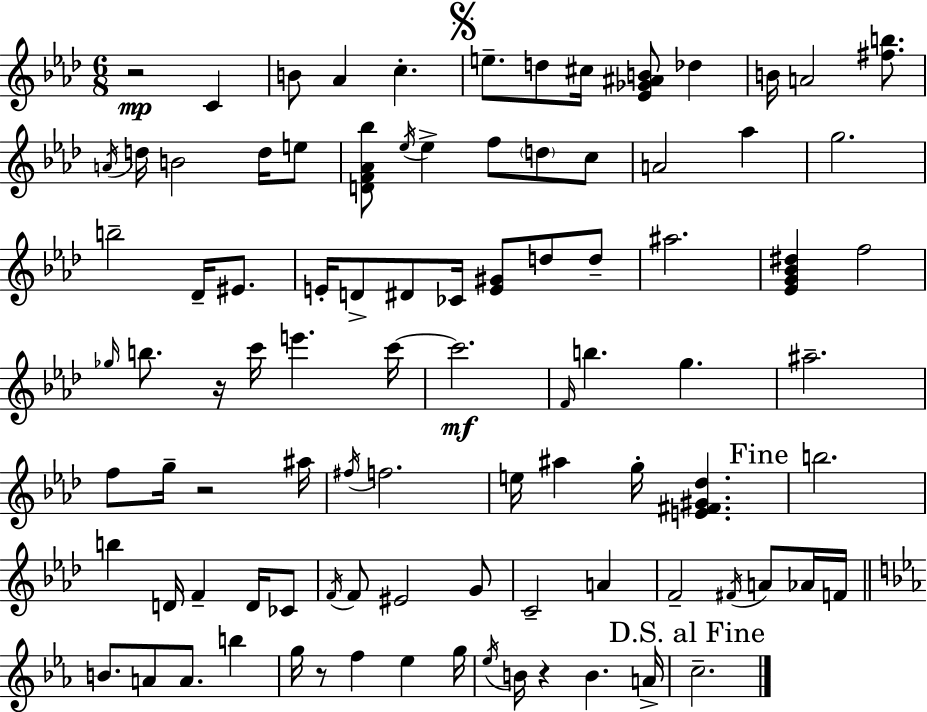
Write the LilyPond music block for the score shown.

{
  \clef treble
  \numericTimeSignature
  \time 6/8
  \key aes \major
  r2\mp c'4 | b'8 aes'4 c''4.-. | \mark \markup { \musicglyph "scripts.segno" } e''8.-- d''8 cis''16 <ees' ges' ais' b'>8 des''4 | b'16 a'2 <fis'' b''>8. | \break \acciaccatura { a'16 } d''16 b'2 d''16 e''8 | <d' f' aes' bes''>8 \acciaccatura { ees''16 } ees''4-> f''8 \parenthesize d''8 c''8 | a'2 aes''4 | g''2. | \break b''2-- des'16-- eis'8. | e'16-. d'8-> dis'8 ces'16 <e' gis'>8 d''8 d''8-- | ais''2. | <ees' g' bes' dis''>4 f''2 | \break \grace { ges''16 } b''8. r16 c'''16 e'''4. c'''16~ | c'''2.\mf | \grace { f'16 } b''4. g''4. | ais''2.-- | \break f''8 g''16-- r2 ais''16 | \acciaccatura { fis''16 } f''2. | e''16 ais''4 g''16-. <e' fis' gis' des''>4. | \once \override Score.RehearsalMark.break-visibility = #begin-of-line-invisible \once \override Score.RehearsalMark.self-alignment-X = #RIGHT \mark "Fine" b''2. | \break b''4 d'16 f'4-- d'16 ces'8 | \acciaccatura { f'16 } f'8 eis'2 g'8 | c'2-- a'4 | f'2-- \acciaccatura { fis'16 } a'8 aes'16 f'16 | \break \bar "||" \break \key ees \major b'8. a'8 a'8. b''4 | g''16 r8 f''4 ees''4 g''16 | \acciaccatura { ees''16 } b'16 r4 b'4. a'16-> | c''2.-- | \break \once \override Score.RehearsalMark.break-visibility = #begin-of-line-invisible \once \override Score.RehearsalMark.self-alignment-X = #RIGHT \mark "D.S. al Fine" \bar "|."
}